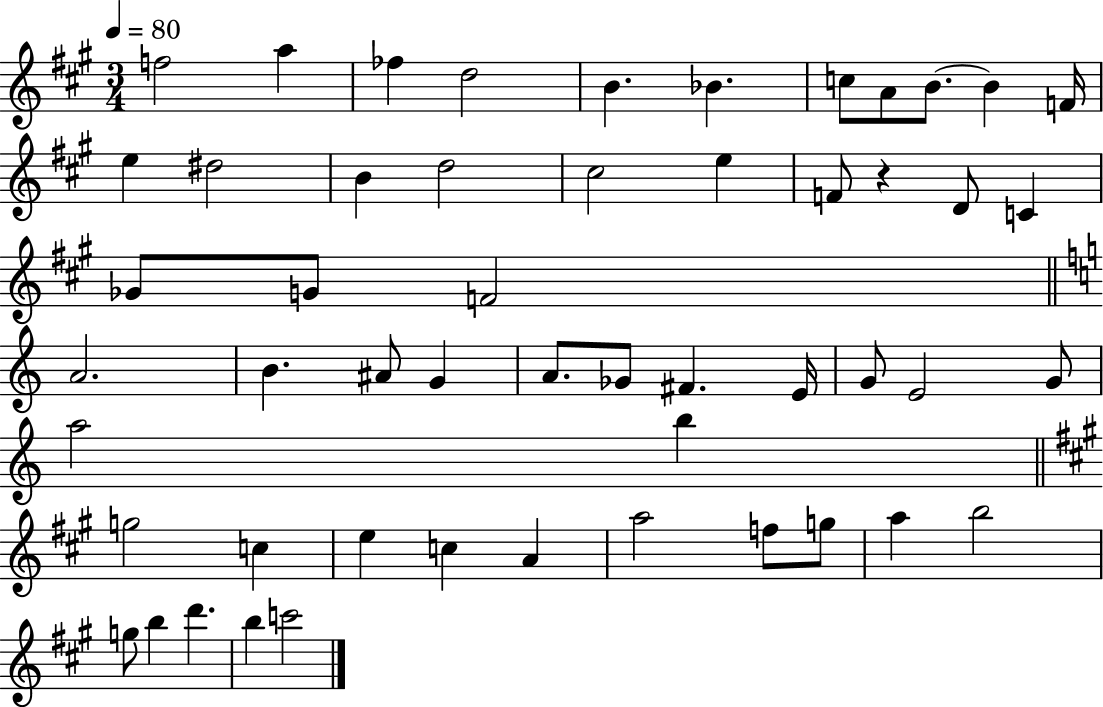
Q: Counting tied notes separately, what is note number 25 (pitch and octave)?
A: B4